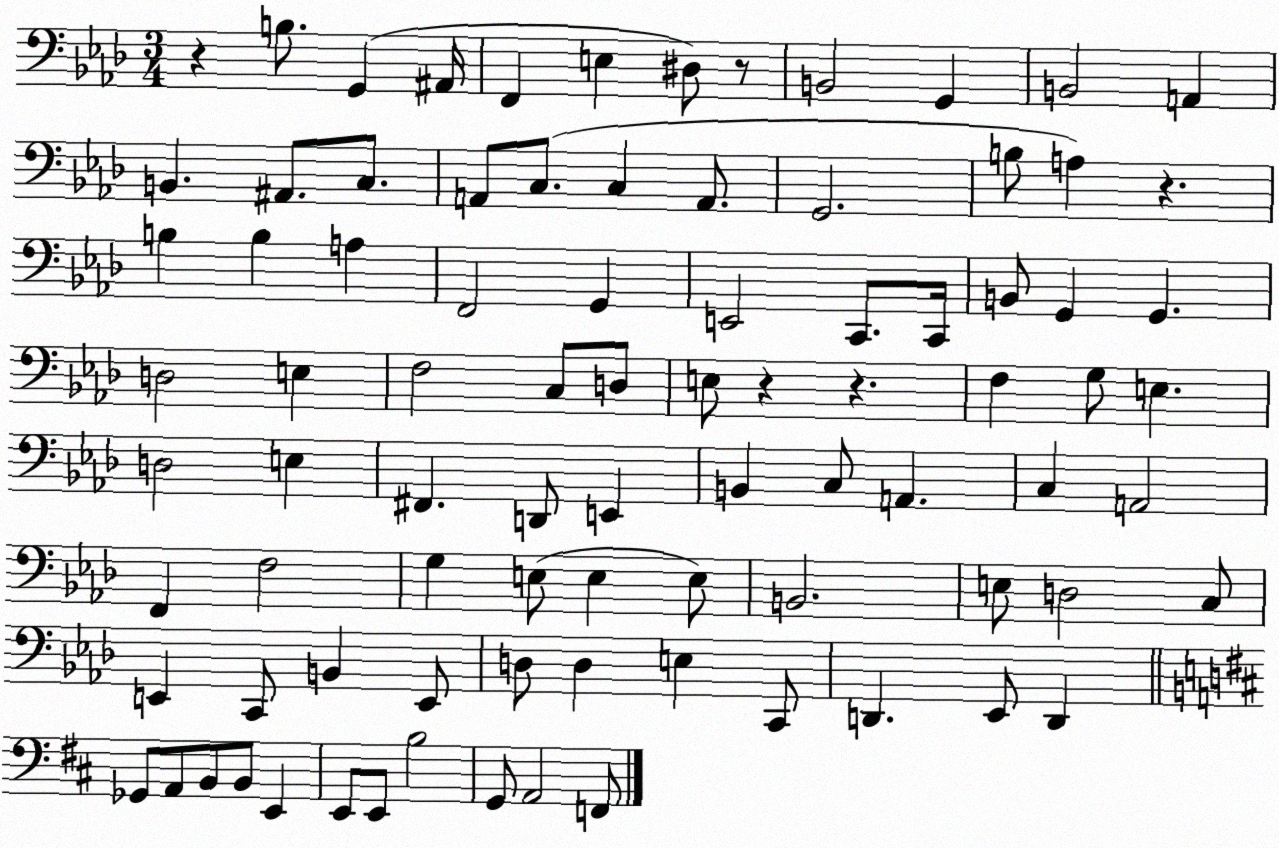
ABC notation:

X:1
T:
M:3/4
L:1/8
K:Ab clef=bass
z2 =B,3/2 (G,,2 ^A,,/2 | F,,2 =E,2 ^D,) z | =B,,4 G,,2 | =B,,4 =A,,2 |
=B,,3 ^A,,3/2 C,3/2 | =A,, (C,3/2 C,2 =A,,3/2 | G,,6 | =B, =A,2) z3 |
=B,2 =B,2 =A,2 | F,,4 G,,2 | =E,,4 C,,3/2 C,,/2 | =B,, G,,2 G,,3 |
=D,4 =E,2 | F,4 C, =D, | =E, z2 z3 | F,2 G, =E,3 |
=D,4 =E,2 | ^F,,3 =D,, =E,,2 | =B,,2 C, =A,,3 | C,2 =A,,4 |
F,,2 F,4 | G,2 (=E, =E,2 =E,) | =B,,6 | =E, =D,4 C, |
=E,,2 C,, =B,,2 =E,, | =D, =D,2 =E,2 C,, | =D,,3 E,, =D,,2 ||
K:D clef=bass
_G,, A,, B,, B,, E,,2 | E,, E,, B,4 | G,, A,,4 =F,, |]